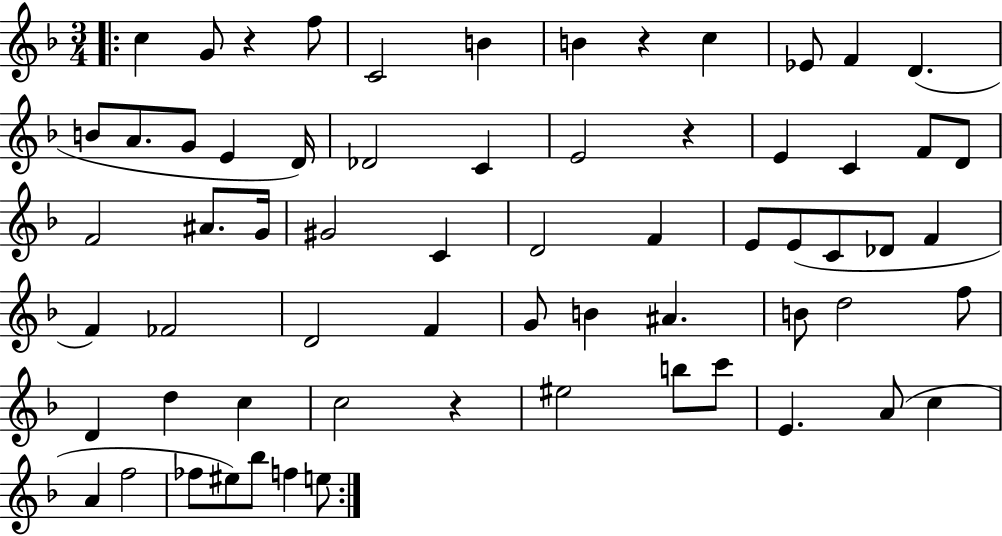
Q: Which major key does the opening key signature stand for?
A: F major